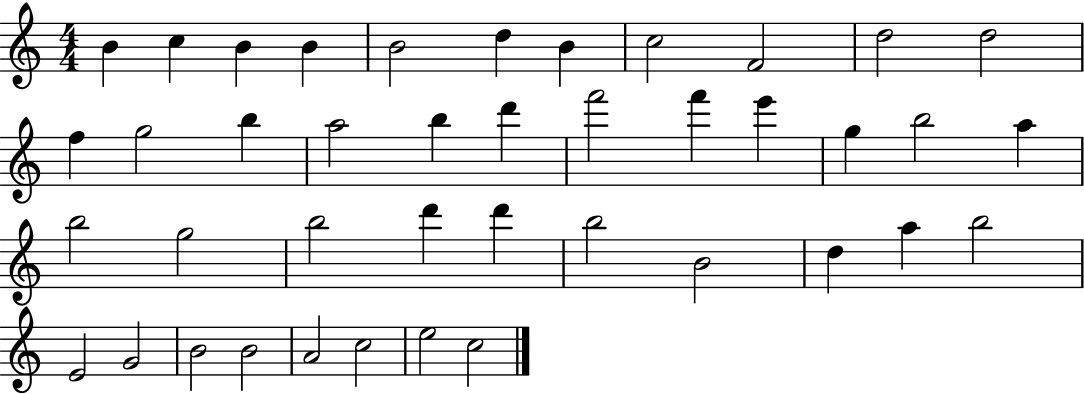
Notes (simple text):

B4/q C5/q B4/q B4/q B4/h D5/q B4/q C5/h F4/h D5/h D5/h F5/q G5/h B5/q A5/h B5/q D6/q F6/h F6/q E6/q G5/q B5/h A5/q B5/h G5/h B5/h D6/q D6/q B5/h B4/h D5/q A5/q B5/h E4/h G4/h B4/h B4/h A4/h C5/h E5/h C5/h